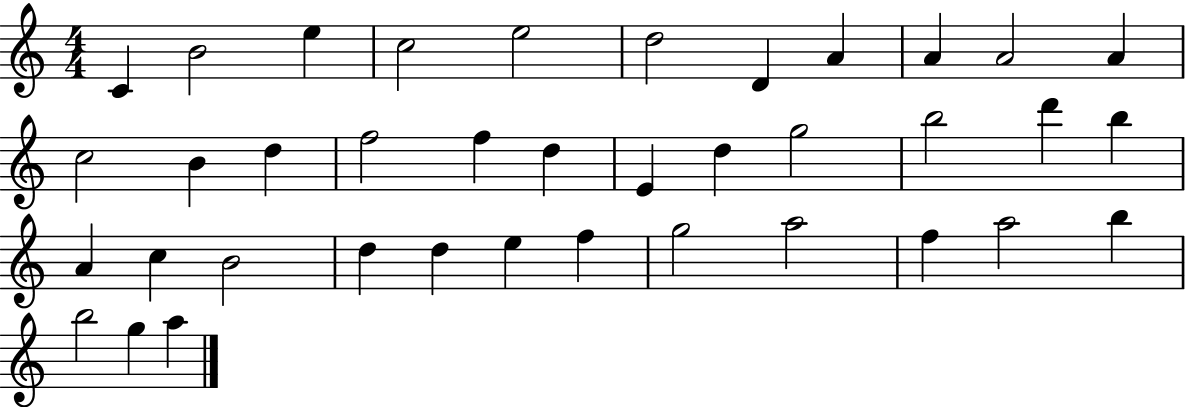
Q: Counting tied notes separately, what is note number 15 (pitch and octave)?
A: F5